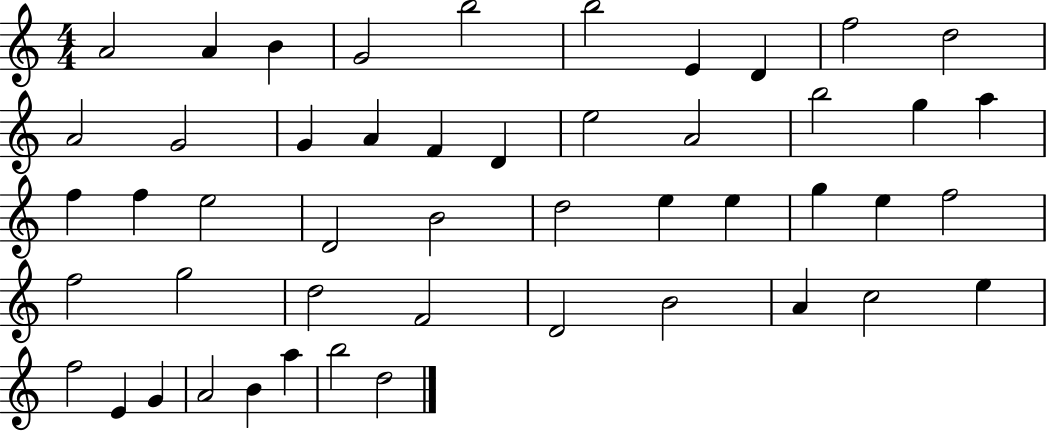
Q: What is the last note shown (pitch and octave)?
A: D5